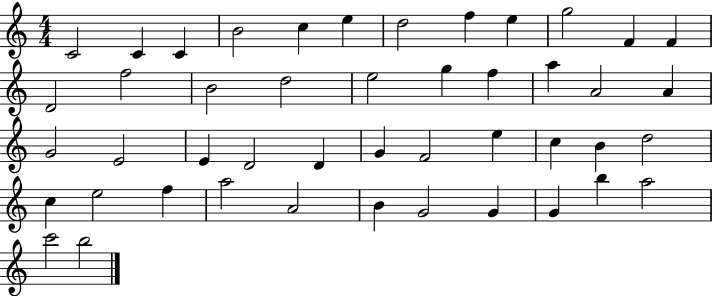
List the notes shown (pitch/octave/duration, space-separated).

C4/h C4/q C4/q B4/h C5/q E5/q D5/h F5/q E5/q G5/h F4/q F4/q D4/h F5/h B4/h D5/h E5/h G5/q F5/q A5/q A4/h A4/q G4/h E4/h E4/q D4/h D4/q G4/q F4/h E5/q C5/q B4/q D5/h C5/q E5/h F5/q A5/h A4/h B4/q G4/h G4/q G4/q B5/q A5/h C6/h B5/h